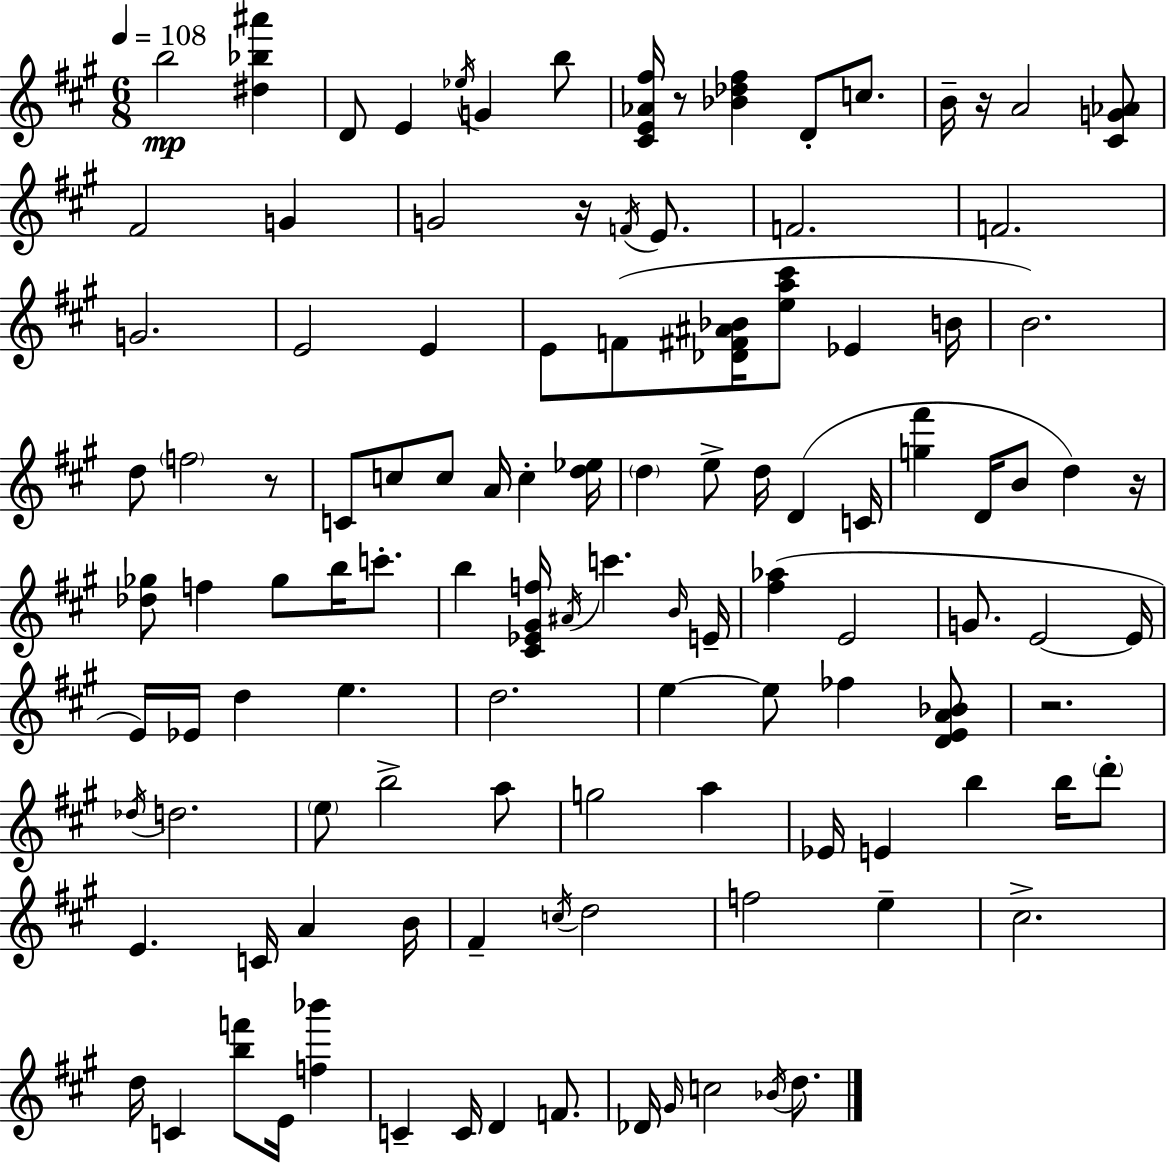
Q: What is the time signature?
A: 6/8